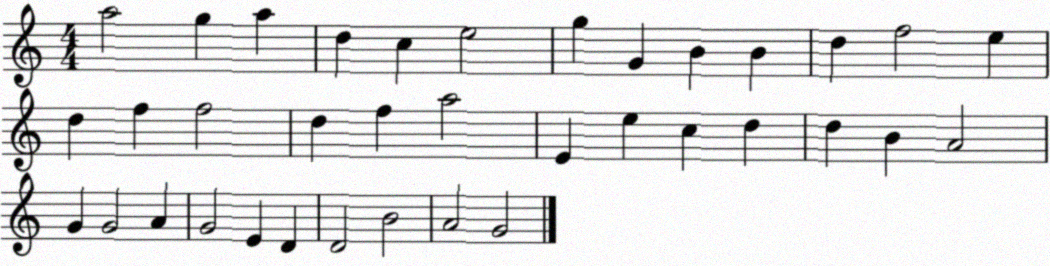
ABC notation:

X:1
T:
M:4/4
L:1/8
K:C
a4 g2 a2 | d2 c2 e4 | g2 G2 B2 B2 | d2 f4 e2 |
d2 f2 f4 | d2 f2 a4 | E2 e2 c2 d2 | d2 B2 A4 |
G2 G4 A2 | G4 E2 D2 | D4 B4 | A4 G4 |]